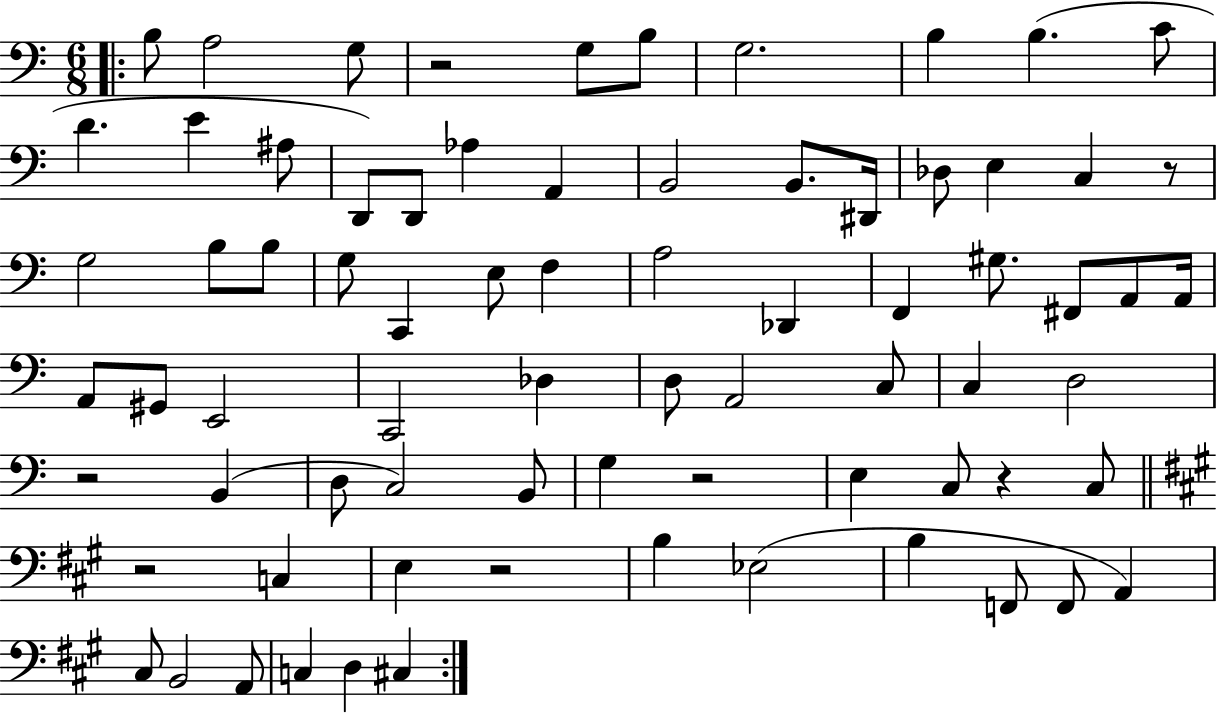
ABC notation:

X:1
T:
M:6/8
L:1/8
K:C clef=bass
|: B, A,4 G, | z4 G, B, | G,6 | B,2 (B,3 C |
D3 E2 ^A, | D,,) D,, _A,2 =A,,2 | B,,4 B,,3/2 ^D,,/2 | _D, E,2 C,2 z |
G,4 B, B, | G, C,,2 E, F,2 | A,4 _D,,2 | F,,2 ^G,3/2 ^F,, A,, A,,/2 |
A,, ^G,, E,,4 | C,,4 _D,2 | D, A,,4 C, | C,2 D,4 |
z4 (B,,2 | D, C,4) B,, | G,2 z4 | E,2 C, z2 C, ||
K:A clef=bass
z4 =C,2 | E,2 z4 | B,2 (_E,4 | B,2 =F,, =F,, A,,2) |
C, B,,4 A,, | =C,2 D,2 ^C,2 :|